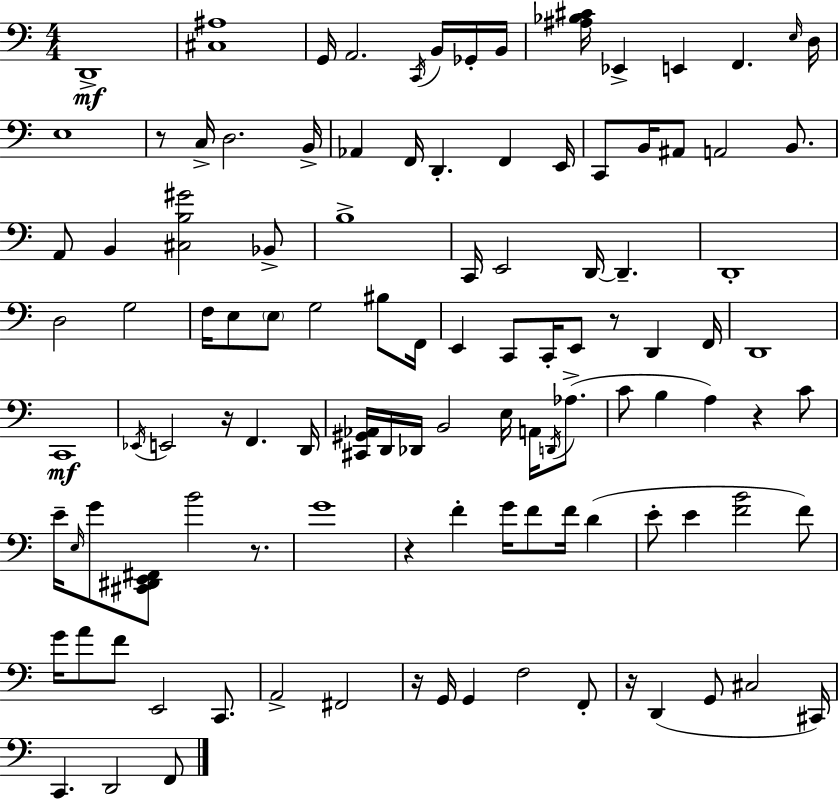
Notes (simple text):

D2/w [C#3,A#3]/w G2/s A2/h. {C2/s} B2/s Gb2/s B2/s [A#3,Bb3,C#4]/s Eb2/q E2/q F2/q. {E3/s} D3/s E3/w R/e C3/s D3/h. B2/s Ab2/q F2/s D2/q. F2/q E2/s C2/e B2/s A#2/e A2/h B2/e. A2/e B2/q [C#3,B3,G#4]/h Bb2/e B3/w C2/s E2/h D2/s D2/q. D2/w D3/h G3/h F3/s E3/e E3/e G3/h B#3/e F2/s E2/q C2/e C2/s E2/e R/e D2/q F2/s D2/w C2/w {Eb2/s} E2/h R/s F2/q. D2/s [C#2,G#2,Ab2]/s D2/s Db2/s B2/h E3/s A2/s {D2/s} Ab3/e. C4/e B3/q A3/q R/q C4/e E4/s {E3/s} G4/e [C#2,D#2,E2,F#2]/e B4/h R/e. G4/w R/q F4/q G4/s F4/e F4/s D4/q E4/e E4/q [F4,B4]/h F4/e G4/s A4/e F4/e E2/h C2/e. A2/h F#2/h R/s G2/s G2/q F3/h F2/e R/s D2/q G2/e C#3/h C#2/s C2/q. D2/h F2/e